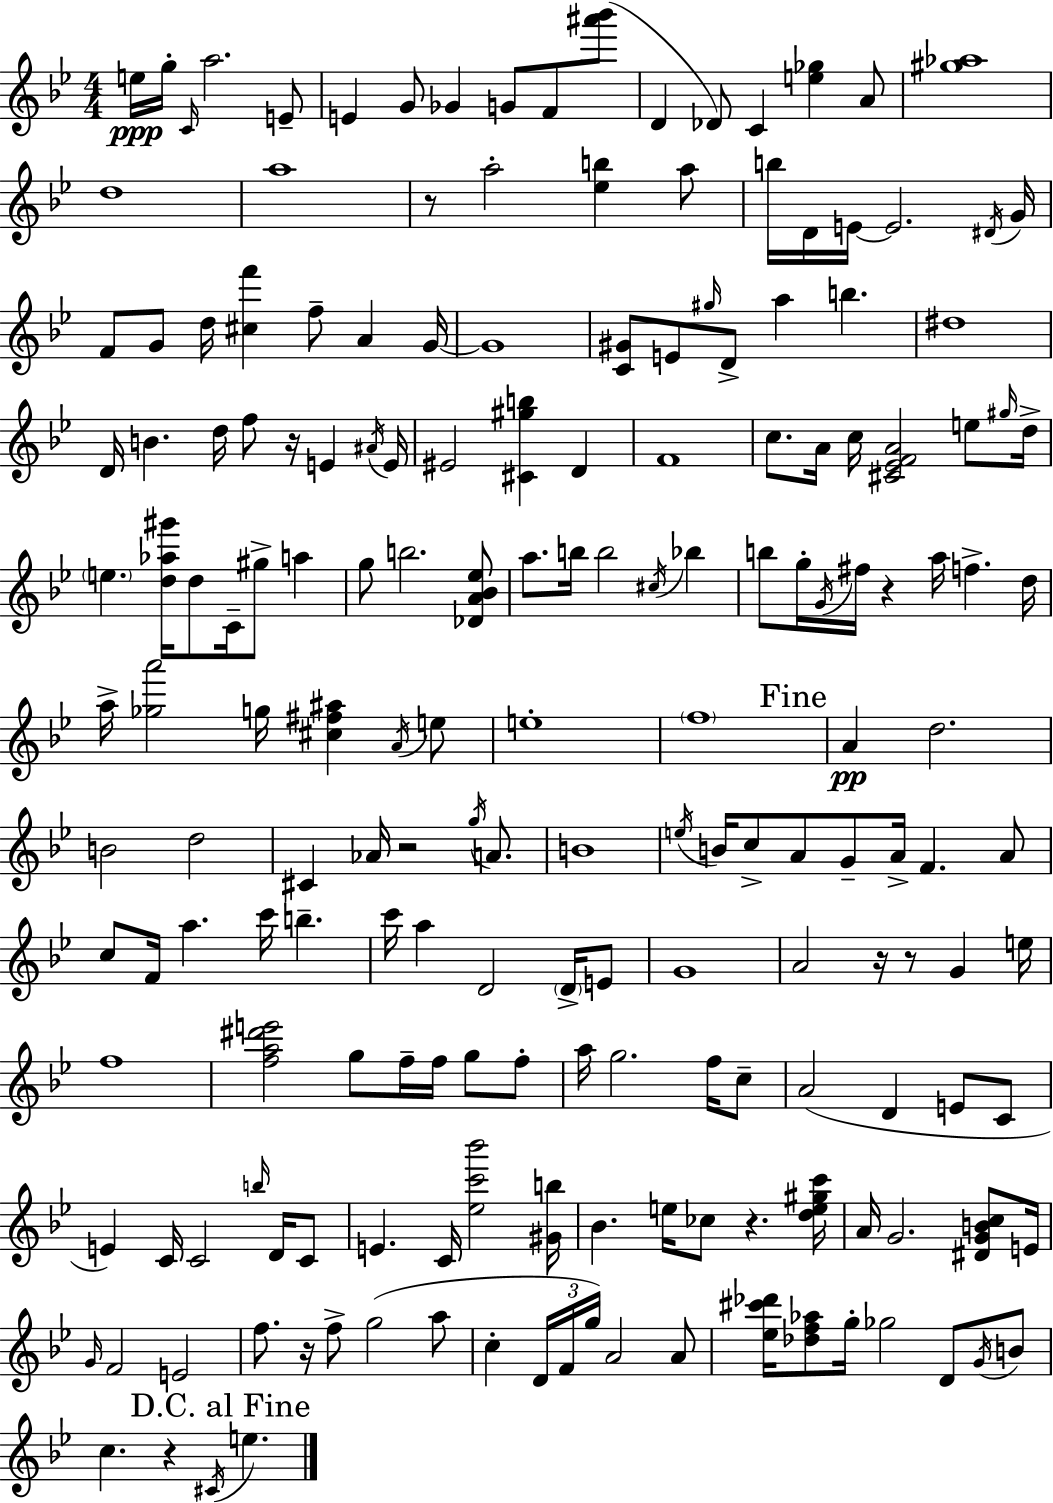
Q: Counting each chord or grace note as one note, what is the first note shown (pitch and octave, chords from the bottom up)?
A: E5